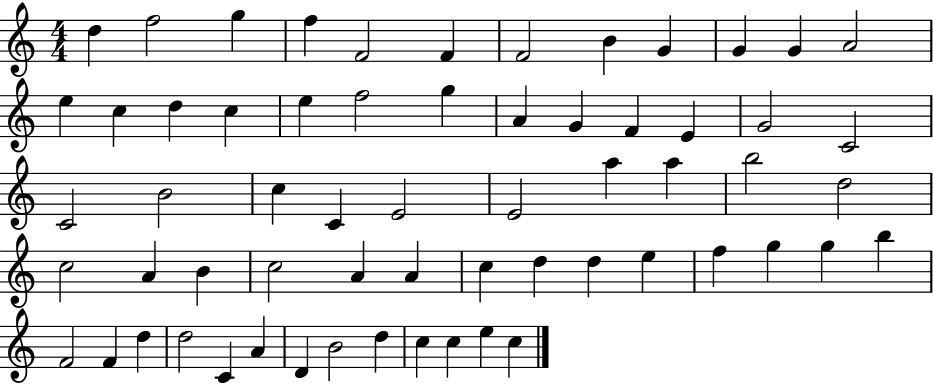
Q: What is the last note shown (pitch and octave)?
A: C5